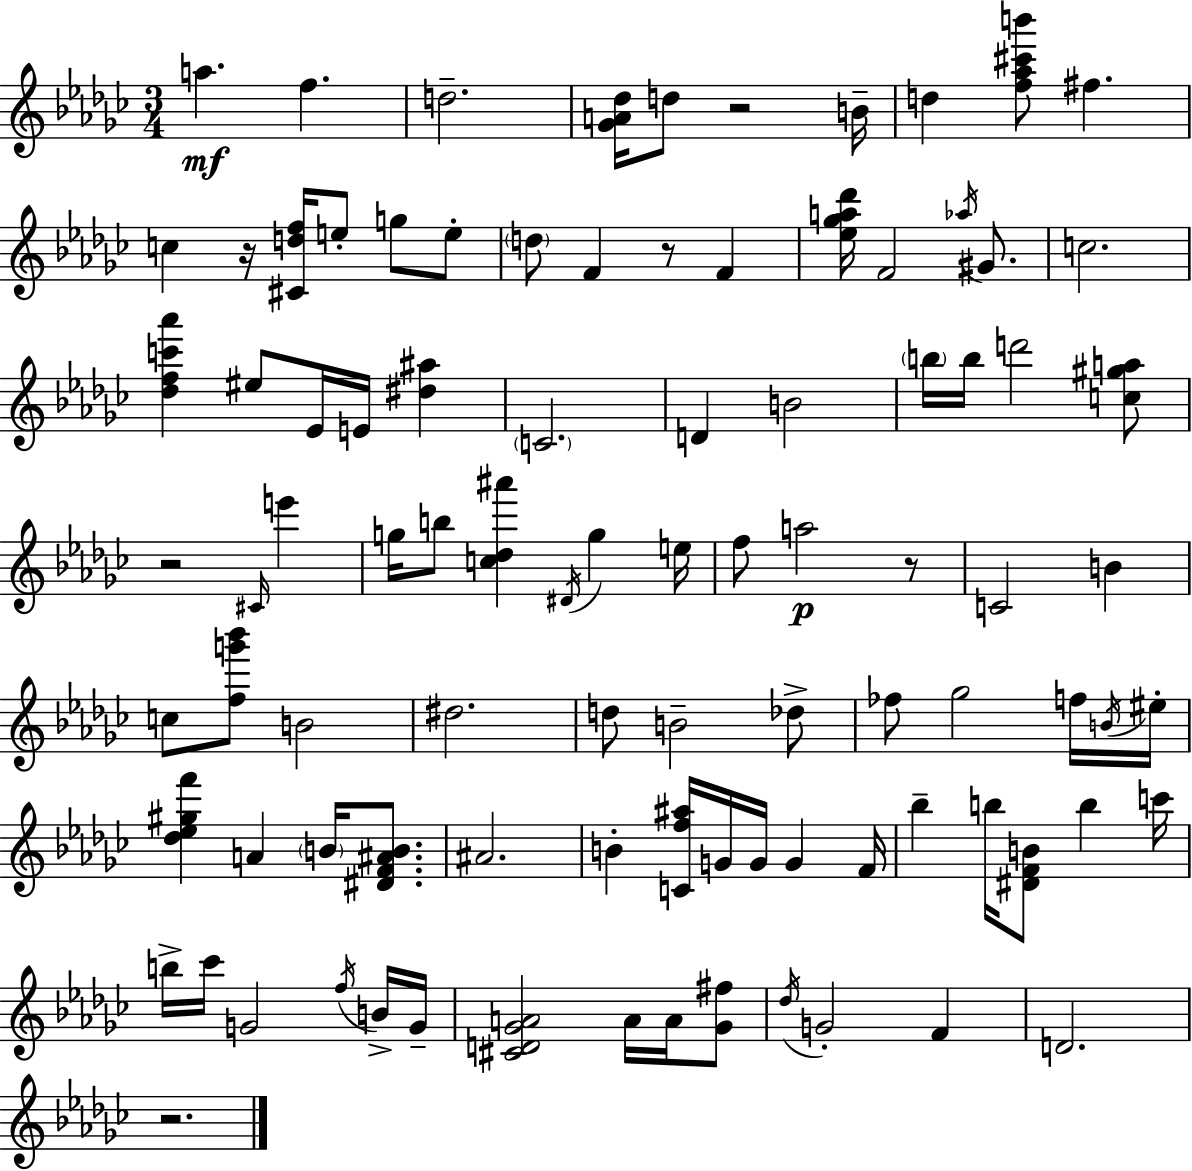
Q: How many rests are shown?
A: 6